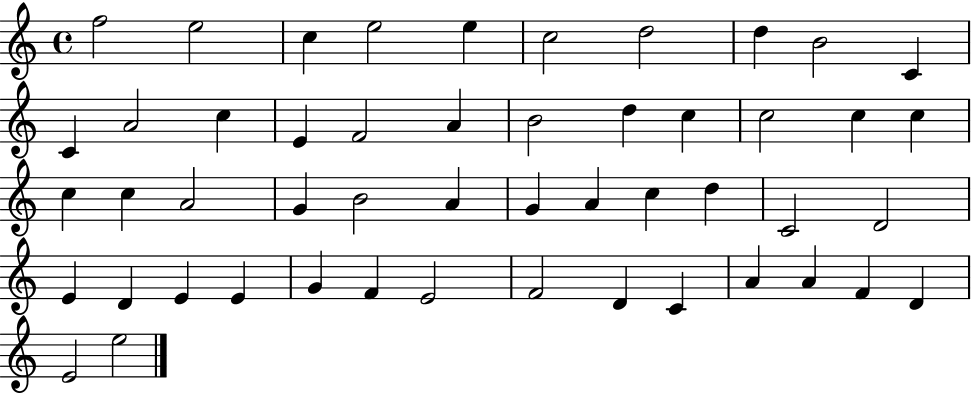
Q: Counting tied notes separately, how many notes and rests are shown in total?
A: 50